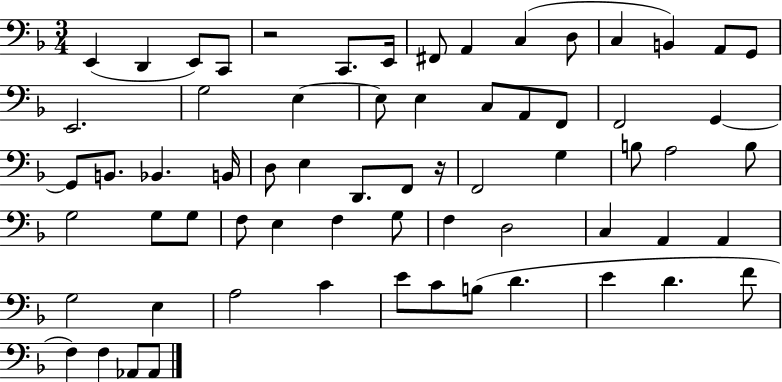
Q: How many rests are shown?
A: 2